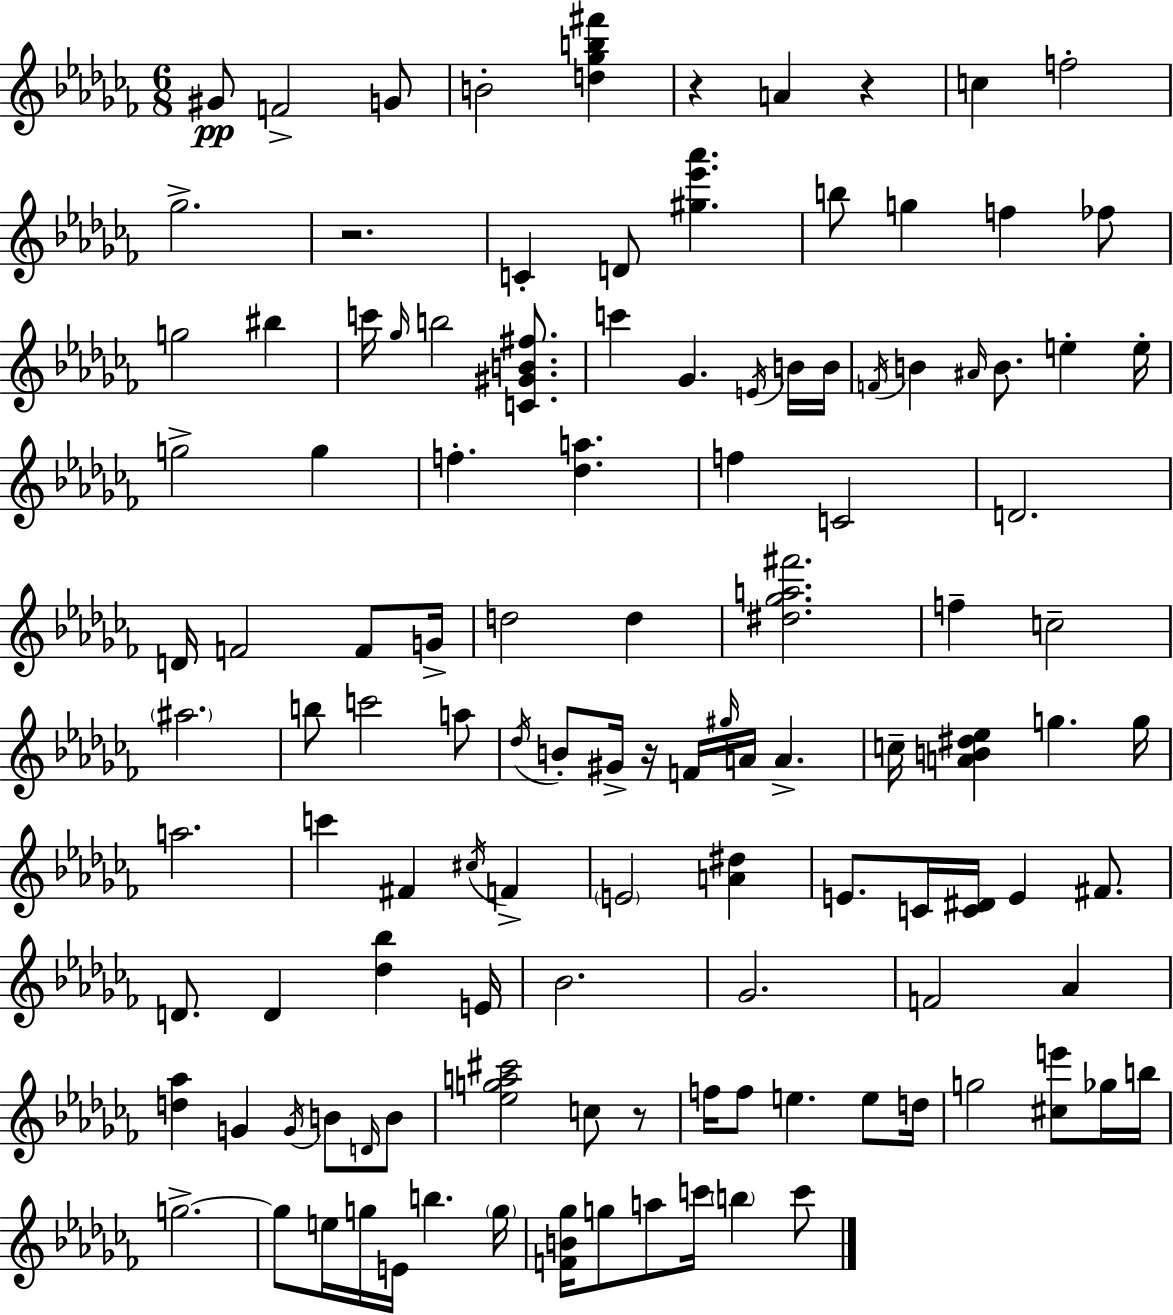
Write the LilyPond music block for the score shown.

{
  \clef treble
  \numericTimeSignature
  \time 6/8
  \key aes \minor
  gis'8\pp f'2-> g'8 | b'2-. <d'' ges'' b'' fis'''>4 | r4 a'4 r4 | c''4 f''2-. | \break ges''2.-> | r2. | c'4-. d'8 <gis'' ees''' aes'''>4. | b''8 g''4 f''4 fes''8 | \break g''2 bis''4 | c'''16 \grace { ges''16 } b''2 <c' gis' b' fis''>8. | c'''4 ges'4. \acciaccatura { e'16 } b'16 b'16 | \acciaccatura { f'16 } b'4 \grace { ais'16 } b'8. e''4-. e''16-. | \break g''2-> g''4 | f''4.-. <des'' a''>4. | f''4 c'2 | d'2. | \break d'16 f'2 f'8 g'16-> | d''2 d''4 | <dis'' ges'' a'' fis'''>2. | f''4-- c''2-- | \break \parenthesize ais''2. | b''8 c'''2 a''8 | \acciaccatura { des''16 } b'8-. gis'16-> r16 f'16 \grace { gis''16 } a'16 a'4.-> | c''16-- <a' b' dis'' ees''>4 g''4. g''16 | \break a''2. | c'''4 fis'4 \acciaccatura { cis''16 } f'4-> | \parenthesize e'2 <a' dis''>4 | e'8. c'16 <c' dis'>16 e'4 fis'8. | \break d'8. d'4 <des'' bes''>4 e'16 | bes'2. | ges'2. | f'2 aes'4 | \break <d'' aes''>4 g'4 \acciaccatura { g'16 } b'8 \grace { d'16 } b'8 | <ees'' g'' a'' cis'''>2 c''8 r8 | f''16 f''8 e''4. e''8 d''16 | g''2 <cis'' e'''>8 ges''16 b''16 | \break g''2.->~ | g''8 e''16 g''16 e'16 b''4. \parenthesize g''16 | <f' b' ges''>16 g''8 a''8 c'''16 \parenthesize b''4 c'''8 | \bar "|."
}